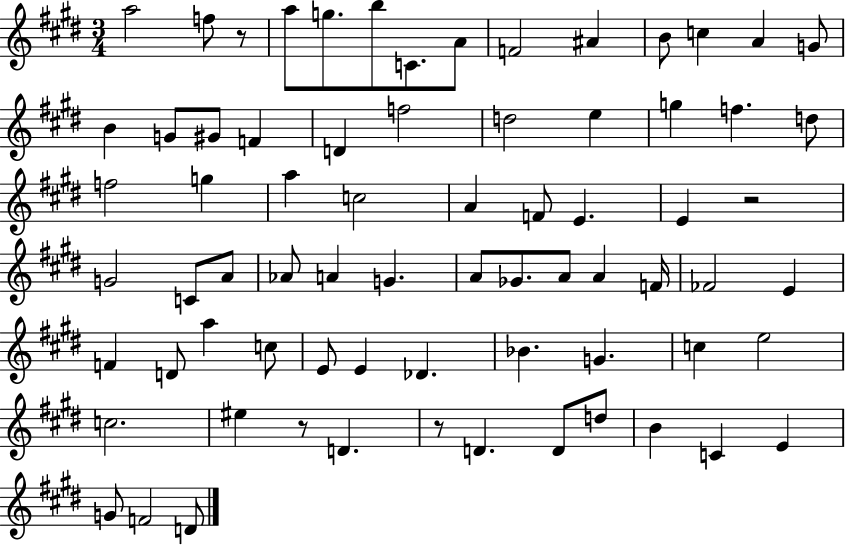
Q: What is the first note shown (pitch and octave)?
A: A5